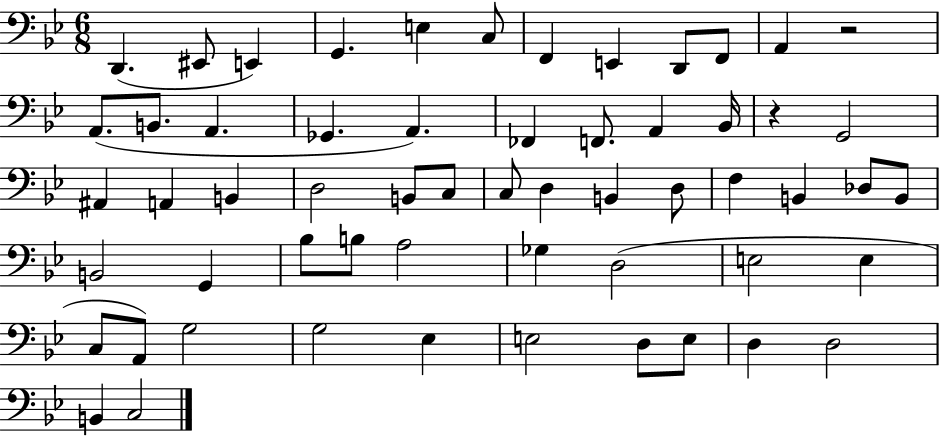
D2/q. E#2/e E2/q G2/q. E3/q C3/e F2/q E2/q D2/e F2/e A2/q R/h A2/e. B2/e. A2/q. Gb2/q. A2/q. Fb2/q F2/e. A2/q Bb2/s R/q G2/h A#2/q A2/q B2/q D3/h B2/e C3/e C3/e D3/q B2/q D3/e F3/q B2/q Db3/e B2/e B2/h G2/q Bb3/e B3/e A3/h Gb3/q D3/h E3/h E3/q C3/e A2/e G3/h G3/h Eb3/q E3/h D3/e E3/e D3/q D3/h B2/q C3/h